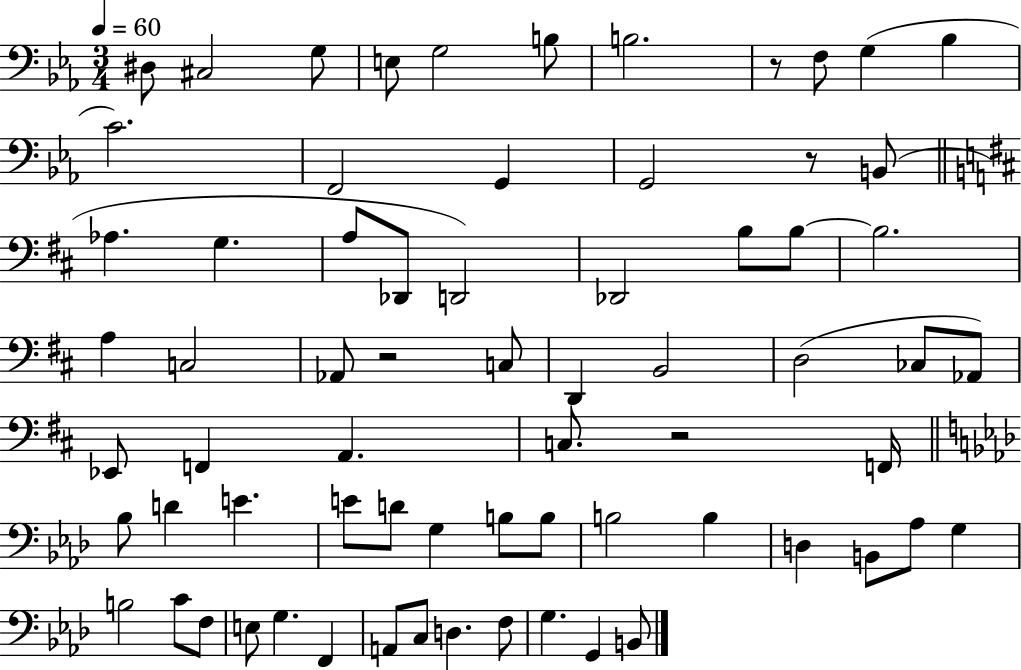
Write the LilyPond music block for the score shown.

{
  \clef bass
  \numericTimeSignature
  \time 3/4
  \key ees \major
  \tempo 4 = 60
  dis8 cis2 g8 | e8 g2 b8 | b2. | r8 f8 g4( bes4 | \break c'2.) | f,2 g,4 | g,2 r8 b,8( | \bar "||" \break \key d \major aes4. g4. | a8 des,8 d,2) | des,2 b8 b8~ | b2. | \break a4 c2 | aes,8 r2 c8 | d,4 b,2 | d2( ces8 aes,8) | \break ees,8 f,4 a,4. | c8. r2 f,16 | \bar "||" \break \key aes \major bes8 d'4 e'4. | e'8 d'8 g4 b8 b8 | b2 b4 | d4 b,8 aes8 g4 | \break b2 c'8 f8 | e8 g4. f,4 | a,8 c8 d4. f8 | g4. g,4 b,8 | \break \bar "|."
}